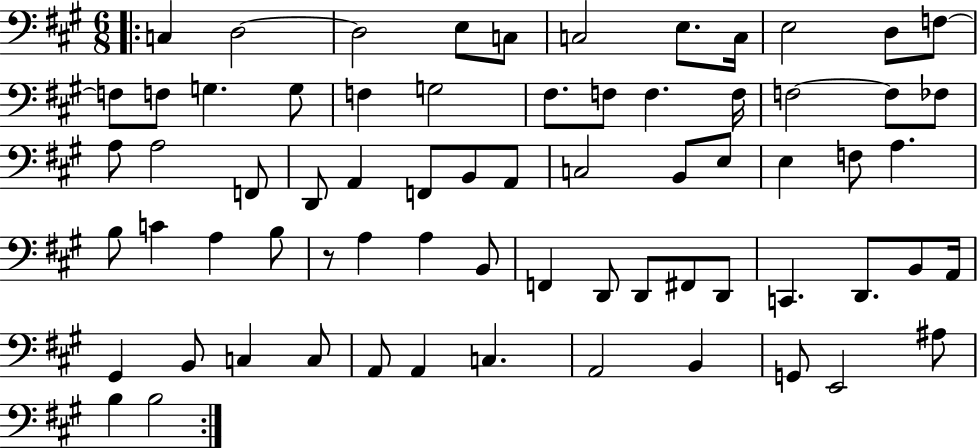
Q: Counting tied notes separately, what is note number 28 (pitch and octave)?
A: D2